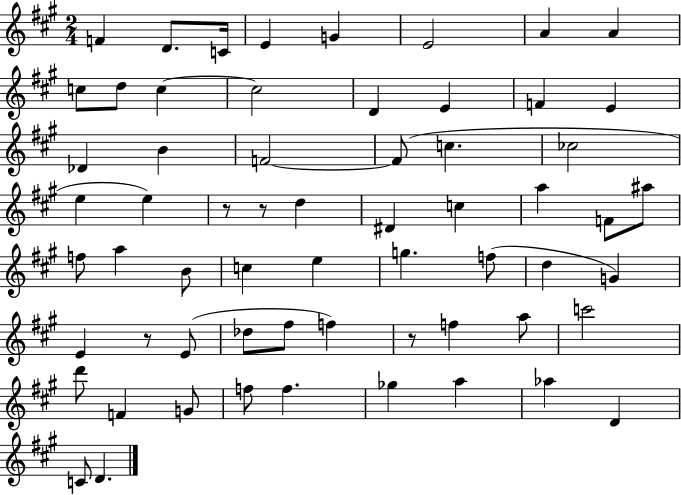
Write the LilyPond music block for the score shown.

{
  \clef treble
  \numericTimeSignature
  \time 2/4
  \key a \major
  f'4 d'8. c'16 | e'4 g'4 | e'2 | a'4 a'4 | \break c''8 d''8 c''4~ | c''2 | d'4 e'4 | f'4 e'4 | \break des'4 b'4 | f'2~ | f'8( c''4. | ces''2 | \break e''4 e''4) | r8 r8 d''4 | dis'4 c''4 | a''4 f'8 ais''8 | \break f''8 a''4 b'8 | c''4 e''4 | g''4. f''8( | d''4 g'4) | \break e'4 r8 e'8( | des''8 fis''8 f''4) | r8 f''4 a''8 | c'''2 | \break d'''8 f'4 g'8 | f''8 f''4. | ges''4 a''4 | aes''4 d'4 | \break c'8 d'4. | \bar "|."
}